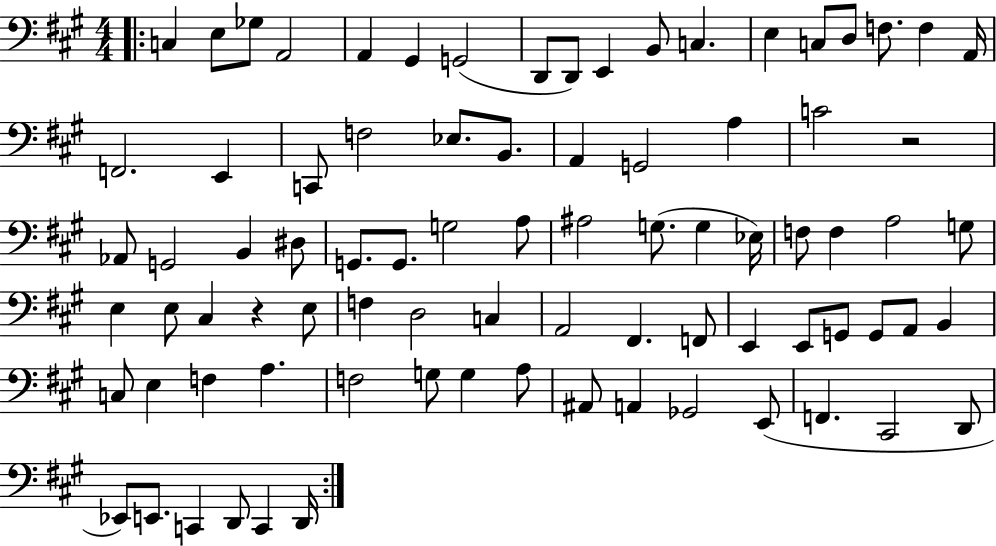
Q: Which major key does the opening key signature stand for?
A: A major